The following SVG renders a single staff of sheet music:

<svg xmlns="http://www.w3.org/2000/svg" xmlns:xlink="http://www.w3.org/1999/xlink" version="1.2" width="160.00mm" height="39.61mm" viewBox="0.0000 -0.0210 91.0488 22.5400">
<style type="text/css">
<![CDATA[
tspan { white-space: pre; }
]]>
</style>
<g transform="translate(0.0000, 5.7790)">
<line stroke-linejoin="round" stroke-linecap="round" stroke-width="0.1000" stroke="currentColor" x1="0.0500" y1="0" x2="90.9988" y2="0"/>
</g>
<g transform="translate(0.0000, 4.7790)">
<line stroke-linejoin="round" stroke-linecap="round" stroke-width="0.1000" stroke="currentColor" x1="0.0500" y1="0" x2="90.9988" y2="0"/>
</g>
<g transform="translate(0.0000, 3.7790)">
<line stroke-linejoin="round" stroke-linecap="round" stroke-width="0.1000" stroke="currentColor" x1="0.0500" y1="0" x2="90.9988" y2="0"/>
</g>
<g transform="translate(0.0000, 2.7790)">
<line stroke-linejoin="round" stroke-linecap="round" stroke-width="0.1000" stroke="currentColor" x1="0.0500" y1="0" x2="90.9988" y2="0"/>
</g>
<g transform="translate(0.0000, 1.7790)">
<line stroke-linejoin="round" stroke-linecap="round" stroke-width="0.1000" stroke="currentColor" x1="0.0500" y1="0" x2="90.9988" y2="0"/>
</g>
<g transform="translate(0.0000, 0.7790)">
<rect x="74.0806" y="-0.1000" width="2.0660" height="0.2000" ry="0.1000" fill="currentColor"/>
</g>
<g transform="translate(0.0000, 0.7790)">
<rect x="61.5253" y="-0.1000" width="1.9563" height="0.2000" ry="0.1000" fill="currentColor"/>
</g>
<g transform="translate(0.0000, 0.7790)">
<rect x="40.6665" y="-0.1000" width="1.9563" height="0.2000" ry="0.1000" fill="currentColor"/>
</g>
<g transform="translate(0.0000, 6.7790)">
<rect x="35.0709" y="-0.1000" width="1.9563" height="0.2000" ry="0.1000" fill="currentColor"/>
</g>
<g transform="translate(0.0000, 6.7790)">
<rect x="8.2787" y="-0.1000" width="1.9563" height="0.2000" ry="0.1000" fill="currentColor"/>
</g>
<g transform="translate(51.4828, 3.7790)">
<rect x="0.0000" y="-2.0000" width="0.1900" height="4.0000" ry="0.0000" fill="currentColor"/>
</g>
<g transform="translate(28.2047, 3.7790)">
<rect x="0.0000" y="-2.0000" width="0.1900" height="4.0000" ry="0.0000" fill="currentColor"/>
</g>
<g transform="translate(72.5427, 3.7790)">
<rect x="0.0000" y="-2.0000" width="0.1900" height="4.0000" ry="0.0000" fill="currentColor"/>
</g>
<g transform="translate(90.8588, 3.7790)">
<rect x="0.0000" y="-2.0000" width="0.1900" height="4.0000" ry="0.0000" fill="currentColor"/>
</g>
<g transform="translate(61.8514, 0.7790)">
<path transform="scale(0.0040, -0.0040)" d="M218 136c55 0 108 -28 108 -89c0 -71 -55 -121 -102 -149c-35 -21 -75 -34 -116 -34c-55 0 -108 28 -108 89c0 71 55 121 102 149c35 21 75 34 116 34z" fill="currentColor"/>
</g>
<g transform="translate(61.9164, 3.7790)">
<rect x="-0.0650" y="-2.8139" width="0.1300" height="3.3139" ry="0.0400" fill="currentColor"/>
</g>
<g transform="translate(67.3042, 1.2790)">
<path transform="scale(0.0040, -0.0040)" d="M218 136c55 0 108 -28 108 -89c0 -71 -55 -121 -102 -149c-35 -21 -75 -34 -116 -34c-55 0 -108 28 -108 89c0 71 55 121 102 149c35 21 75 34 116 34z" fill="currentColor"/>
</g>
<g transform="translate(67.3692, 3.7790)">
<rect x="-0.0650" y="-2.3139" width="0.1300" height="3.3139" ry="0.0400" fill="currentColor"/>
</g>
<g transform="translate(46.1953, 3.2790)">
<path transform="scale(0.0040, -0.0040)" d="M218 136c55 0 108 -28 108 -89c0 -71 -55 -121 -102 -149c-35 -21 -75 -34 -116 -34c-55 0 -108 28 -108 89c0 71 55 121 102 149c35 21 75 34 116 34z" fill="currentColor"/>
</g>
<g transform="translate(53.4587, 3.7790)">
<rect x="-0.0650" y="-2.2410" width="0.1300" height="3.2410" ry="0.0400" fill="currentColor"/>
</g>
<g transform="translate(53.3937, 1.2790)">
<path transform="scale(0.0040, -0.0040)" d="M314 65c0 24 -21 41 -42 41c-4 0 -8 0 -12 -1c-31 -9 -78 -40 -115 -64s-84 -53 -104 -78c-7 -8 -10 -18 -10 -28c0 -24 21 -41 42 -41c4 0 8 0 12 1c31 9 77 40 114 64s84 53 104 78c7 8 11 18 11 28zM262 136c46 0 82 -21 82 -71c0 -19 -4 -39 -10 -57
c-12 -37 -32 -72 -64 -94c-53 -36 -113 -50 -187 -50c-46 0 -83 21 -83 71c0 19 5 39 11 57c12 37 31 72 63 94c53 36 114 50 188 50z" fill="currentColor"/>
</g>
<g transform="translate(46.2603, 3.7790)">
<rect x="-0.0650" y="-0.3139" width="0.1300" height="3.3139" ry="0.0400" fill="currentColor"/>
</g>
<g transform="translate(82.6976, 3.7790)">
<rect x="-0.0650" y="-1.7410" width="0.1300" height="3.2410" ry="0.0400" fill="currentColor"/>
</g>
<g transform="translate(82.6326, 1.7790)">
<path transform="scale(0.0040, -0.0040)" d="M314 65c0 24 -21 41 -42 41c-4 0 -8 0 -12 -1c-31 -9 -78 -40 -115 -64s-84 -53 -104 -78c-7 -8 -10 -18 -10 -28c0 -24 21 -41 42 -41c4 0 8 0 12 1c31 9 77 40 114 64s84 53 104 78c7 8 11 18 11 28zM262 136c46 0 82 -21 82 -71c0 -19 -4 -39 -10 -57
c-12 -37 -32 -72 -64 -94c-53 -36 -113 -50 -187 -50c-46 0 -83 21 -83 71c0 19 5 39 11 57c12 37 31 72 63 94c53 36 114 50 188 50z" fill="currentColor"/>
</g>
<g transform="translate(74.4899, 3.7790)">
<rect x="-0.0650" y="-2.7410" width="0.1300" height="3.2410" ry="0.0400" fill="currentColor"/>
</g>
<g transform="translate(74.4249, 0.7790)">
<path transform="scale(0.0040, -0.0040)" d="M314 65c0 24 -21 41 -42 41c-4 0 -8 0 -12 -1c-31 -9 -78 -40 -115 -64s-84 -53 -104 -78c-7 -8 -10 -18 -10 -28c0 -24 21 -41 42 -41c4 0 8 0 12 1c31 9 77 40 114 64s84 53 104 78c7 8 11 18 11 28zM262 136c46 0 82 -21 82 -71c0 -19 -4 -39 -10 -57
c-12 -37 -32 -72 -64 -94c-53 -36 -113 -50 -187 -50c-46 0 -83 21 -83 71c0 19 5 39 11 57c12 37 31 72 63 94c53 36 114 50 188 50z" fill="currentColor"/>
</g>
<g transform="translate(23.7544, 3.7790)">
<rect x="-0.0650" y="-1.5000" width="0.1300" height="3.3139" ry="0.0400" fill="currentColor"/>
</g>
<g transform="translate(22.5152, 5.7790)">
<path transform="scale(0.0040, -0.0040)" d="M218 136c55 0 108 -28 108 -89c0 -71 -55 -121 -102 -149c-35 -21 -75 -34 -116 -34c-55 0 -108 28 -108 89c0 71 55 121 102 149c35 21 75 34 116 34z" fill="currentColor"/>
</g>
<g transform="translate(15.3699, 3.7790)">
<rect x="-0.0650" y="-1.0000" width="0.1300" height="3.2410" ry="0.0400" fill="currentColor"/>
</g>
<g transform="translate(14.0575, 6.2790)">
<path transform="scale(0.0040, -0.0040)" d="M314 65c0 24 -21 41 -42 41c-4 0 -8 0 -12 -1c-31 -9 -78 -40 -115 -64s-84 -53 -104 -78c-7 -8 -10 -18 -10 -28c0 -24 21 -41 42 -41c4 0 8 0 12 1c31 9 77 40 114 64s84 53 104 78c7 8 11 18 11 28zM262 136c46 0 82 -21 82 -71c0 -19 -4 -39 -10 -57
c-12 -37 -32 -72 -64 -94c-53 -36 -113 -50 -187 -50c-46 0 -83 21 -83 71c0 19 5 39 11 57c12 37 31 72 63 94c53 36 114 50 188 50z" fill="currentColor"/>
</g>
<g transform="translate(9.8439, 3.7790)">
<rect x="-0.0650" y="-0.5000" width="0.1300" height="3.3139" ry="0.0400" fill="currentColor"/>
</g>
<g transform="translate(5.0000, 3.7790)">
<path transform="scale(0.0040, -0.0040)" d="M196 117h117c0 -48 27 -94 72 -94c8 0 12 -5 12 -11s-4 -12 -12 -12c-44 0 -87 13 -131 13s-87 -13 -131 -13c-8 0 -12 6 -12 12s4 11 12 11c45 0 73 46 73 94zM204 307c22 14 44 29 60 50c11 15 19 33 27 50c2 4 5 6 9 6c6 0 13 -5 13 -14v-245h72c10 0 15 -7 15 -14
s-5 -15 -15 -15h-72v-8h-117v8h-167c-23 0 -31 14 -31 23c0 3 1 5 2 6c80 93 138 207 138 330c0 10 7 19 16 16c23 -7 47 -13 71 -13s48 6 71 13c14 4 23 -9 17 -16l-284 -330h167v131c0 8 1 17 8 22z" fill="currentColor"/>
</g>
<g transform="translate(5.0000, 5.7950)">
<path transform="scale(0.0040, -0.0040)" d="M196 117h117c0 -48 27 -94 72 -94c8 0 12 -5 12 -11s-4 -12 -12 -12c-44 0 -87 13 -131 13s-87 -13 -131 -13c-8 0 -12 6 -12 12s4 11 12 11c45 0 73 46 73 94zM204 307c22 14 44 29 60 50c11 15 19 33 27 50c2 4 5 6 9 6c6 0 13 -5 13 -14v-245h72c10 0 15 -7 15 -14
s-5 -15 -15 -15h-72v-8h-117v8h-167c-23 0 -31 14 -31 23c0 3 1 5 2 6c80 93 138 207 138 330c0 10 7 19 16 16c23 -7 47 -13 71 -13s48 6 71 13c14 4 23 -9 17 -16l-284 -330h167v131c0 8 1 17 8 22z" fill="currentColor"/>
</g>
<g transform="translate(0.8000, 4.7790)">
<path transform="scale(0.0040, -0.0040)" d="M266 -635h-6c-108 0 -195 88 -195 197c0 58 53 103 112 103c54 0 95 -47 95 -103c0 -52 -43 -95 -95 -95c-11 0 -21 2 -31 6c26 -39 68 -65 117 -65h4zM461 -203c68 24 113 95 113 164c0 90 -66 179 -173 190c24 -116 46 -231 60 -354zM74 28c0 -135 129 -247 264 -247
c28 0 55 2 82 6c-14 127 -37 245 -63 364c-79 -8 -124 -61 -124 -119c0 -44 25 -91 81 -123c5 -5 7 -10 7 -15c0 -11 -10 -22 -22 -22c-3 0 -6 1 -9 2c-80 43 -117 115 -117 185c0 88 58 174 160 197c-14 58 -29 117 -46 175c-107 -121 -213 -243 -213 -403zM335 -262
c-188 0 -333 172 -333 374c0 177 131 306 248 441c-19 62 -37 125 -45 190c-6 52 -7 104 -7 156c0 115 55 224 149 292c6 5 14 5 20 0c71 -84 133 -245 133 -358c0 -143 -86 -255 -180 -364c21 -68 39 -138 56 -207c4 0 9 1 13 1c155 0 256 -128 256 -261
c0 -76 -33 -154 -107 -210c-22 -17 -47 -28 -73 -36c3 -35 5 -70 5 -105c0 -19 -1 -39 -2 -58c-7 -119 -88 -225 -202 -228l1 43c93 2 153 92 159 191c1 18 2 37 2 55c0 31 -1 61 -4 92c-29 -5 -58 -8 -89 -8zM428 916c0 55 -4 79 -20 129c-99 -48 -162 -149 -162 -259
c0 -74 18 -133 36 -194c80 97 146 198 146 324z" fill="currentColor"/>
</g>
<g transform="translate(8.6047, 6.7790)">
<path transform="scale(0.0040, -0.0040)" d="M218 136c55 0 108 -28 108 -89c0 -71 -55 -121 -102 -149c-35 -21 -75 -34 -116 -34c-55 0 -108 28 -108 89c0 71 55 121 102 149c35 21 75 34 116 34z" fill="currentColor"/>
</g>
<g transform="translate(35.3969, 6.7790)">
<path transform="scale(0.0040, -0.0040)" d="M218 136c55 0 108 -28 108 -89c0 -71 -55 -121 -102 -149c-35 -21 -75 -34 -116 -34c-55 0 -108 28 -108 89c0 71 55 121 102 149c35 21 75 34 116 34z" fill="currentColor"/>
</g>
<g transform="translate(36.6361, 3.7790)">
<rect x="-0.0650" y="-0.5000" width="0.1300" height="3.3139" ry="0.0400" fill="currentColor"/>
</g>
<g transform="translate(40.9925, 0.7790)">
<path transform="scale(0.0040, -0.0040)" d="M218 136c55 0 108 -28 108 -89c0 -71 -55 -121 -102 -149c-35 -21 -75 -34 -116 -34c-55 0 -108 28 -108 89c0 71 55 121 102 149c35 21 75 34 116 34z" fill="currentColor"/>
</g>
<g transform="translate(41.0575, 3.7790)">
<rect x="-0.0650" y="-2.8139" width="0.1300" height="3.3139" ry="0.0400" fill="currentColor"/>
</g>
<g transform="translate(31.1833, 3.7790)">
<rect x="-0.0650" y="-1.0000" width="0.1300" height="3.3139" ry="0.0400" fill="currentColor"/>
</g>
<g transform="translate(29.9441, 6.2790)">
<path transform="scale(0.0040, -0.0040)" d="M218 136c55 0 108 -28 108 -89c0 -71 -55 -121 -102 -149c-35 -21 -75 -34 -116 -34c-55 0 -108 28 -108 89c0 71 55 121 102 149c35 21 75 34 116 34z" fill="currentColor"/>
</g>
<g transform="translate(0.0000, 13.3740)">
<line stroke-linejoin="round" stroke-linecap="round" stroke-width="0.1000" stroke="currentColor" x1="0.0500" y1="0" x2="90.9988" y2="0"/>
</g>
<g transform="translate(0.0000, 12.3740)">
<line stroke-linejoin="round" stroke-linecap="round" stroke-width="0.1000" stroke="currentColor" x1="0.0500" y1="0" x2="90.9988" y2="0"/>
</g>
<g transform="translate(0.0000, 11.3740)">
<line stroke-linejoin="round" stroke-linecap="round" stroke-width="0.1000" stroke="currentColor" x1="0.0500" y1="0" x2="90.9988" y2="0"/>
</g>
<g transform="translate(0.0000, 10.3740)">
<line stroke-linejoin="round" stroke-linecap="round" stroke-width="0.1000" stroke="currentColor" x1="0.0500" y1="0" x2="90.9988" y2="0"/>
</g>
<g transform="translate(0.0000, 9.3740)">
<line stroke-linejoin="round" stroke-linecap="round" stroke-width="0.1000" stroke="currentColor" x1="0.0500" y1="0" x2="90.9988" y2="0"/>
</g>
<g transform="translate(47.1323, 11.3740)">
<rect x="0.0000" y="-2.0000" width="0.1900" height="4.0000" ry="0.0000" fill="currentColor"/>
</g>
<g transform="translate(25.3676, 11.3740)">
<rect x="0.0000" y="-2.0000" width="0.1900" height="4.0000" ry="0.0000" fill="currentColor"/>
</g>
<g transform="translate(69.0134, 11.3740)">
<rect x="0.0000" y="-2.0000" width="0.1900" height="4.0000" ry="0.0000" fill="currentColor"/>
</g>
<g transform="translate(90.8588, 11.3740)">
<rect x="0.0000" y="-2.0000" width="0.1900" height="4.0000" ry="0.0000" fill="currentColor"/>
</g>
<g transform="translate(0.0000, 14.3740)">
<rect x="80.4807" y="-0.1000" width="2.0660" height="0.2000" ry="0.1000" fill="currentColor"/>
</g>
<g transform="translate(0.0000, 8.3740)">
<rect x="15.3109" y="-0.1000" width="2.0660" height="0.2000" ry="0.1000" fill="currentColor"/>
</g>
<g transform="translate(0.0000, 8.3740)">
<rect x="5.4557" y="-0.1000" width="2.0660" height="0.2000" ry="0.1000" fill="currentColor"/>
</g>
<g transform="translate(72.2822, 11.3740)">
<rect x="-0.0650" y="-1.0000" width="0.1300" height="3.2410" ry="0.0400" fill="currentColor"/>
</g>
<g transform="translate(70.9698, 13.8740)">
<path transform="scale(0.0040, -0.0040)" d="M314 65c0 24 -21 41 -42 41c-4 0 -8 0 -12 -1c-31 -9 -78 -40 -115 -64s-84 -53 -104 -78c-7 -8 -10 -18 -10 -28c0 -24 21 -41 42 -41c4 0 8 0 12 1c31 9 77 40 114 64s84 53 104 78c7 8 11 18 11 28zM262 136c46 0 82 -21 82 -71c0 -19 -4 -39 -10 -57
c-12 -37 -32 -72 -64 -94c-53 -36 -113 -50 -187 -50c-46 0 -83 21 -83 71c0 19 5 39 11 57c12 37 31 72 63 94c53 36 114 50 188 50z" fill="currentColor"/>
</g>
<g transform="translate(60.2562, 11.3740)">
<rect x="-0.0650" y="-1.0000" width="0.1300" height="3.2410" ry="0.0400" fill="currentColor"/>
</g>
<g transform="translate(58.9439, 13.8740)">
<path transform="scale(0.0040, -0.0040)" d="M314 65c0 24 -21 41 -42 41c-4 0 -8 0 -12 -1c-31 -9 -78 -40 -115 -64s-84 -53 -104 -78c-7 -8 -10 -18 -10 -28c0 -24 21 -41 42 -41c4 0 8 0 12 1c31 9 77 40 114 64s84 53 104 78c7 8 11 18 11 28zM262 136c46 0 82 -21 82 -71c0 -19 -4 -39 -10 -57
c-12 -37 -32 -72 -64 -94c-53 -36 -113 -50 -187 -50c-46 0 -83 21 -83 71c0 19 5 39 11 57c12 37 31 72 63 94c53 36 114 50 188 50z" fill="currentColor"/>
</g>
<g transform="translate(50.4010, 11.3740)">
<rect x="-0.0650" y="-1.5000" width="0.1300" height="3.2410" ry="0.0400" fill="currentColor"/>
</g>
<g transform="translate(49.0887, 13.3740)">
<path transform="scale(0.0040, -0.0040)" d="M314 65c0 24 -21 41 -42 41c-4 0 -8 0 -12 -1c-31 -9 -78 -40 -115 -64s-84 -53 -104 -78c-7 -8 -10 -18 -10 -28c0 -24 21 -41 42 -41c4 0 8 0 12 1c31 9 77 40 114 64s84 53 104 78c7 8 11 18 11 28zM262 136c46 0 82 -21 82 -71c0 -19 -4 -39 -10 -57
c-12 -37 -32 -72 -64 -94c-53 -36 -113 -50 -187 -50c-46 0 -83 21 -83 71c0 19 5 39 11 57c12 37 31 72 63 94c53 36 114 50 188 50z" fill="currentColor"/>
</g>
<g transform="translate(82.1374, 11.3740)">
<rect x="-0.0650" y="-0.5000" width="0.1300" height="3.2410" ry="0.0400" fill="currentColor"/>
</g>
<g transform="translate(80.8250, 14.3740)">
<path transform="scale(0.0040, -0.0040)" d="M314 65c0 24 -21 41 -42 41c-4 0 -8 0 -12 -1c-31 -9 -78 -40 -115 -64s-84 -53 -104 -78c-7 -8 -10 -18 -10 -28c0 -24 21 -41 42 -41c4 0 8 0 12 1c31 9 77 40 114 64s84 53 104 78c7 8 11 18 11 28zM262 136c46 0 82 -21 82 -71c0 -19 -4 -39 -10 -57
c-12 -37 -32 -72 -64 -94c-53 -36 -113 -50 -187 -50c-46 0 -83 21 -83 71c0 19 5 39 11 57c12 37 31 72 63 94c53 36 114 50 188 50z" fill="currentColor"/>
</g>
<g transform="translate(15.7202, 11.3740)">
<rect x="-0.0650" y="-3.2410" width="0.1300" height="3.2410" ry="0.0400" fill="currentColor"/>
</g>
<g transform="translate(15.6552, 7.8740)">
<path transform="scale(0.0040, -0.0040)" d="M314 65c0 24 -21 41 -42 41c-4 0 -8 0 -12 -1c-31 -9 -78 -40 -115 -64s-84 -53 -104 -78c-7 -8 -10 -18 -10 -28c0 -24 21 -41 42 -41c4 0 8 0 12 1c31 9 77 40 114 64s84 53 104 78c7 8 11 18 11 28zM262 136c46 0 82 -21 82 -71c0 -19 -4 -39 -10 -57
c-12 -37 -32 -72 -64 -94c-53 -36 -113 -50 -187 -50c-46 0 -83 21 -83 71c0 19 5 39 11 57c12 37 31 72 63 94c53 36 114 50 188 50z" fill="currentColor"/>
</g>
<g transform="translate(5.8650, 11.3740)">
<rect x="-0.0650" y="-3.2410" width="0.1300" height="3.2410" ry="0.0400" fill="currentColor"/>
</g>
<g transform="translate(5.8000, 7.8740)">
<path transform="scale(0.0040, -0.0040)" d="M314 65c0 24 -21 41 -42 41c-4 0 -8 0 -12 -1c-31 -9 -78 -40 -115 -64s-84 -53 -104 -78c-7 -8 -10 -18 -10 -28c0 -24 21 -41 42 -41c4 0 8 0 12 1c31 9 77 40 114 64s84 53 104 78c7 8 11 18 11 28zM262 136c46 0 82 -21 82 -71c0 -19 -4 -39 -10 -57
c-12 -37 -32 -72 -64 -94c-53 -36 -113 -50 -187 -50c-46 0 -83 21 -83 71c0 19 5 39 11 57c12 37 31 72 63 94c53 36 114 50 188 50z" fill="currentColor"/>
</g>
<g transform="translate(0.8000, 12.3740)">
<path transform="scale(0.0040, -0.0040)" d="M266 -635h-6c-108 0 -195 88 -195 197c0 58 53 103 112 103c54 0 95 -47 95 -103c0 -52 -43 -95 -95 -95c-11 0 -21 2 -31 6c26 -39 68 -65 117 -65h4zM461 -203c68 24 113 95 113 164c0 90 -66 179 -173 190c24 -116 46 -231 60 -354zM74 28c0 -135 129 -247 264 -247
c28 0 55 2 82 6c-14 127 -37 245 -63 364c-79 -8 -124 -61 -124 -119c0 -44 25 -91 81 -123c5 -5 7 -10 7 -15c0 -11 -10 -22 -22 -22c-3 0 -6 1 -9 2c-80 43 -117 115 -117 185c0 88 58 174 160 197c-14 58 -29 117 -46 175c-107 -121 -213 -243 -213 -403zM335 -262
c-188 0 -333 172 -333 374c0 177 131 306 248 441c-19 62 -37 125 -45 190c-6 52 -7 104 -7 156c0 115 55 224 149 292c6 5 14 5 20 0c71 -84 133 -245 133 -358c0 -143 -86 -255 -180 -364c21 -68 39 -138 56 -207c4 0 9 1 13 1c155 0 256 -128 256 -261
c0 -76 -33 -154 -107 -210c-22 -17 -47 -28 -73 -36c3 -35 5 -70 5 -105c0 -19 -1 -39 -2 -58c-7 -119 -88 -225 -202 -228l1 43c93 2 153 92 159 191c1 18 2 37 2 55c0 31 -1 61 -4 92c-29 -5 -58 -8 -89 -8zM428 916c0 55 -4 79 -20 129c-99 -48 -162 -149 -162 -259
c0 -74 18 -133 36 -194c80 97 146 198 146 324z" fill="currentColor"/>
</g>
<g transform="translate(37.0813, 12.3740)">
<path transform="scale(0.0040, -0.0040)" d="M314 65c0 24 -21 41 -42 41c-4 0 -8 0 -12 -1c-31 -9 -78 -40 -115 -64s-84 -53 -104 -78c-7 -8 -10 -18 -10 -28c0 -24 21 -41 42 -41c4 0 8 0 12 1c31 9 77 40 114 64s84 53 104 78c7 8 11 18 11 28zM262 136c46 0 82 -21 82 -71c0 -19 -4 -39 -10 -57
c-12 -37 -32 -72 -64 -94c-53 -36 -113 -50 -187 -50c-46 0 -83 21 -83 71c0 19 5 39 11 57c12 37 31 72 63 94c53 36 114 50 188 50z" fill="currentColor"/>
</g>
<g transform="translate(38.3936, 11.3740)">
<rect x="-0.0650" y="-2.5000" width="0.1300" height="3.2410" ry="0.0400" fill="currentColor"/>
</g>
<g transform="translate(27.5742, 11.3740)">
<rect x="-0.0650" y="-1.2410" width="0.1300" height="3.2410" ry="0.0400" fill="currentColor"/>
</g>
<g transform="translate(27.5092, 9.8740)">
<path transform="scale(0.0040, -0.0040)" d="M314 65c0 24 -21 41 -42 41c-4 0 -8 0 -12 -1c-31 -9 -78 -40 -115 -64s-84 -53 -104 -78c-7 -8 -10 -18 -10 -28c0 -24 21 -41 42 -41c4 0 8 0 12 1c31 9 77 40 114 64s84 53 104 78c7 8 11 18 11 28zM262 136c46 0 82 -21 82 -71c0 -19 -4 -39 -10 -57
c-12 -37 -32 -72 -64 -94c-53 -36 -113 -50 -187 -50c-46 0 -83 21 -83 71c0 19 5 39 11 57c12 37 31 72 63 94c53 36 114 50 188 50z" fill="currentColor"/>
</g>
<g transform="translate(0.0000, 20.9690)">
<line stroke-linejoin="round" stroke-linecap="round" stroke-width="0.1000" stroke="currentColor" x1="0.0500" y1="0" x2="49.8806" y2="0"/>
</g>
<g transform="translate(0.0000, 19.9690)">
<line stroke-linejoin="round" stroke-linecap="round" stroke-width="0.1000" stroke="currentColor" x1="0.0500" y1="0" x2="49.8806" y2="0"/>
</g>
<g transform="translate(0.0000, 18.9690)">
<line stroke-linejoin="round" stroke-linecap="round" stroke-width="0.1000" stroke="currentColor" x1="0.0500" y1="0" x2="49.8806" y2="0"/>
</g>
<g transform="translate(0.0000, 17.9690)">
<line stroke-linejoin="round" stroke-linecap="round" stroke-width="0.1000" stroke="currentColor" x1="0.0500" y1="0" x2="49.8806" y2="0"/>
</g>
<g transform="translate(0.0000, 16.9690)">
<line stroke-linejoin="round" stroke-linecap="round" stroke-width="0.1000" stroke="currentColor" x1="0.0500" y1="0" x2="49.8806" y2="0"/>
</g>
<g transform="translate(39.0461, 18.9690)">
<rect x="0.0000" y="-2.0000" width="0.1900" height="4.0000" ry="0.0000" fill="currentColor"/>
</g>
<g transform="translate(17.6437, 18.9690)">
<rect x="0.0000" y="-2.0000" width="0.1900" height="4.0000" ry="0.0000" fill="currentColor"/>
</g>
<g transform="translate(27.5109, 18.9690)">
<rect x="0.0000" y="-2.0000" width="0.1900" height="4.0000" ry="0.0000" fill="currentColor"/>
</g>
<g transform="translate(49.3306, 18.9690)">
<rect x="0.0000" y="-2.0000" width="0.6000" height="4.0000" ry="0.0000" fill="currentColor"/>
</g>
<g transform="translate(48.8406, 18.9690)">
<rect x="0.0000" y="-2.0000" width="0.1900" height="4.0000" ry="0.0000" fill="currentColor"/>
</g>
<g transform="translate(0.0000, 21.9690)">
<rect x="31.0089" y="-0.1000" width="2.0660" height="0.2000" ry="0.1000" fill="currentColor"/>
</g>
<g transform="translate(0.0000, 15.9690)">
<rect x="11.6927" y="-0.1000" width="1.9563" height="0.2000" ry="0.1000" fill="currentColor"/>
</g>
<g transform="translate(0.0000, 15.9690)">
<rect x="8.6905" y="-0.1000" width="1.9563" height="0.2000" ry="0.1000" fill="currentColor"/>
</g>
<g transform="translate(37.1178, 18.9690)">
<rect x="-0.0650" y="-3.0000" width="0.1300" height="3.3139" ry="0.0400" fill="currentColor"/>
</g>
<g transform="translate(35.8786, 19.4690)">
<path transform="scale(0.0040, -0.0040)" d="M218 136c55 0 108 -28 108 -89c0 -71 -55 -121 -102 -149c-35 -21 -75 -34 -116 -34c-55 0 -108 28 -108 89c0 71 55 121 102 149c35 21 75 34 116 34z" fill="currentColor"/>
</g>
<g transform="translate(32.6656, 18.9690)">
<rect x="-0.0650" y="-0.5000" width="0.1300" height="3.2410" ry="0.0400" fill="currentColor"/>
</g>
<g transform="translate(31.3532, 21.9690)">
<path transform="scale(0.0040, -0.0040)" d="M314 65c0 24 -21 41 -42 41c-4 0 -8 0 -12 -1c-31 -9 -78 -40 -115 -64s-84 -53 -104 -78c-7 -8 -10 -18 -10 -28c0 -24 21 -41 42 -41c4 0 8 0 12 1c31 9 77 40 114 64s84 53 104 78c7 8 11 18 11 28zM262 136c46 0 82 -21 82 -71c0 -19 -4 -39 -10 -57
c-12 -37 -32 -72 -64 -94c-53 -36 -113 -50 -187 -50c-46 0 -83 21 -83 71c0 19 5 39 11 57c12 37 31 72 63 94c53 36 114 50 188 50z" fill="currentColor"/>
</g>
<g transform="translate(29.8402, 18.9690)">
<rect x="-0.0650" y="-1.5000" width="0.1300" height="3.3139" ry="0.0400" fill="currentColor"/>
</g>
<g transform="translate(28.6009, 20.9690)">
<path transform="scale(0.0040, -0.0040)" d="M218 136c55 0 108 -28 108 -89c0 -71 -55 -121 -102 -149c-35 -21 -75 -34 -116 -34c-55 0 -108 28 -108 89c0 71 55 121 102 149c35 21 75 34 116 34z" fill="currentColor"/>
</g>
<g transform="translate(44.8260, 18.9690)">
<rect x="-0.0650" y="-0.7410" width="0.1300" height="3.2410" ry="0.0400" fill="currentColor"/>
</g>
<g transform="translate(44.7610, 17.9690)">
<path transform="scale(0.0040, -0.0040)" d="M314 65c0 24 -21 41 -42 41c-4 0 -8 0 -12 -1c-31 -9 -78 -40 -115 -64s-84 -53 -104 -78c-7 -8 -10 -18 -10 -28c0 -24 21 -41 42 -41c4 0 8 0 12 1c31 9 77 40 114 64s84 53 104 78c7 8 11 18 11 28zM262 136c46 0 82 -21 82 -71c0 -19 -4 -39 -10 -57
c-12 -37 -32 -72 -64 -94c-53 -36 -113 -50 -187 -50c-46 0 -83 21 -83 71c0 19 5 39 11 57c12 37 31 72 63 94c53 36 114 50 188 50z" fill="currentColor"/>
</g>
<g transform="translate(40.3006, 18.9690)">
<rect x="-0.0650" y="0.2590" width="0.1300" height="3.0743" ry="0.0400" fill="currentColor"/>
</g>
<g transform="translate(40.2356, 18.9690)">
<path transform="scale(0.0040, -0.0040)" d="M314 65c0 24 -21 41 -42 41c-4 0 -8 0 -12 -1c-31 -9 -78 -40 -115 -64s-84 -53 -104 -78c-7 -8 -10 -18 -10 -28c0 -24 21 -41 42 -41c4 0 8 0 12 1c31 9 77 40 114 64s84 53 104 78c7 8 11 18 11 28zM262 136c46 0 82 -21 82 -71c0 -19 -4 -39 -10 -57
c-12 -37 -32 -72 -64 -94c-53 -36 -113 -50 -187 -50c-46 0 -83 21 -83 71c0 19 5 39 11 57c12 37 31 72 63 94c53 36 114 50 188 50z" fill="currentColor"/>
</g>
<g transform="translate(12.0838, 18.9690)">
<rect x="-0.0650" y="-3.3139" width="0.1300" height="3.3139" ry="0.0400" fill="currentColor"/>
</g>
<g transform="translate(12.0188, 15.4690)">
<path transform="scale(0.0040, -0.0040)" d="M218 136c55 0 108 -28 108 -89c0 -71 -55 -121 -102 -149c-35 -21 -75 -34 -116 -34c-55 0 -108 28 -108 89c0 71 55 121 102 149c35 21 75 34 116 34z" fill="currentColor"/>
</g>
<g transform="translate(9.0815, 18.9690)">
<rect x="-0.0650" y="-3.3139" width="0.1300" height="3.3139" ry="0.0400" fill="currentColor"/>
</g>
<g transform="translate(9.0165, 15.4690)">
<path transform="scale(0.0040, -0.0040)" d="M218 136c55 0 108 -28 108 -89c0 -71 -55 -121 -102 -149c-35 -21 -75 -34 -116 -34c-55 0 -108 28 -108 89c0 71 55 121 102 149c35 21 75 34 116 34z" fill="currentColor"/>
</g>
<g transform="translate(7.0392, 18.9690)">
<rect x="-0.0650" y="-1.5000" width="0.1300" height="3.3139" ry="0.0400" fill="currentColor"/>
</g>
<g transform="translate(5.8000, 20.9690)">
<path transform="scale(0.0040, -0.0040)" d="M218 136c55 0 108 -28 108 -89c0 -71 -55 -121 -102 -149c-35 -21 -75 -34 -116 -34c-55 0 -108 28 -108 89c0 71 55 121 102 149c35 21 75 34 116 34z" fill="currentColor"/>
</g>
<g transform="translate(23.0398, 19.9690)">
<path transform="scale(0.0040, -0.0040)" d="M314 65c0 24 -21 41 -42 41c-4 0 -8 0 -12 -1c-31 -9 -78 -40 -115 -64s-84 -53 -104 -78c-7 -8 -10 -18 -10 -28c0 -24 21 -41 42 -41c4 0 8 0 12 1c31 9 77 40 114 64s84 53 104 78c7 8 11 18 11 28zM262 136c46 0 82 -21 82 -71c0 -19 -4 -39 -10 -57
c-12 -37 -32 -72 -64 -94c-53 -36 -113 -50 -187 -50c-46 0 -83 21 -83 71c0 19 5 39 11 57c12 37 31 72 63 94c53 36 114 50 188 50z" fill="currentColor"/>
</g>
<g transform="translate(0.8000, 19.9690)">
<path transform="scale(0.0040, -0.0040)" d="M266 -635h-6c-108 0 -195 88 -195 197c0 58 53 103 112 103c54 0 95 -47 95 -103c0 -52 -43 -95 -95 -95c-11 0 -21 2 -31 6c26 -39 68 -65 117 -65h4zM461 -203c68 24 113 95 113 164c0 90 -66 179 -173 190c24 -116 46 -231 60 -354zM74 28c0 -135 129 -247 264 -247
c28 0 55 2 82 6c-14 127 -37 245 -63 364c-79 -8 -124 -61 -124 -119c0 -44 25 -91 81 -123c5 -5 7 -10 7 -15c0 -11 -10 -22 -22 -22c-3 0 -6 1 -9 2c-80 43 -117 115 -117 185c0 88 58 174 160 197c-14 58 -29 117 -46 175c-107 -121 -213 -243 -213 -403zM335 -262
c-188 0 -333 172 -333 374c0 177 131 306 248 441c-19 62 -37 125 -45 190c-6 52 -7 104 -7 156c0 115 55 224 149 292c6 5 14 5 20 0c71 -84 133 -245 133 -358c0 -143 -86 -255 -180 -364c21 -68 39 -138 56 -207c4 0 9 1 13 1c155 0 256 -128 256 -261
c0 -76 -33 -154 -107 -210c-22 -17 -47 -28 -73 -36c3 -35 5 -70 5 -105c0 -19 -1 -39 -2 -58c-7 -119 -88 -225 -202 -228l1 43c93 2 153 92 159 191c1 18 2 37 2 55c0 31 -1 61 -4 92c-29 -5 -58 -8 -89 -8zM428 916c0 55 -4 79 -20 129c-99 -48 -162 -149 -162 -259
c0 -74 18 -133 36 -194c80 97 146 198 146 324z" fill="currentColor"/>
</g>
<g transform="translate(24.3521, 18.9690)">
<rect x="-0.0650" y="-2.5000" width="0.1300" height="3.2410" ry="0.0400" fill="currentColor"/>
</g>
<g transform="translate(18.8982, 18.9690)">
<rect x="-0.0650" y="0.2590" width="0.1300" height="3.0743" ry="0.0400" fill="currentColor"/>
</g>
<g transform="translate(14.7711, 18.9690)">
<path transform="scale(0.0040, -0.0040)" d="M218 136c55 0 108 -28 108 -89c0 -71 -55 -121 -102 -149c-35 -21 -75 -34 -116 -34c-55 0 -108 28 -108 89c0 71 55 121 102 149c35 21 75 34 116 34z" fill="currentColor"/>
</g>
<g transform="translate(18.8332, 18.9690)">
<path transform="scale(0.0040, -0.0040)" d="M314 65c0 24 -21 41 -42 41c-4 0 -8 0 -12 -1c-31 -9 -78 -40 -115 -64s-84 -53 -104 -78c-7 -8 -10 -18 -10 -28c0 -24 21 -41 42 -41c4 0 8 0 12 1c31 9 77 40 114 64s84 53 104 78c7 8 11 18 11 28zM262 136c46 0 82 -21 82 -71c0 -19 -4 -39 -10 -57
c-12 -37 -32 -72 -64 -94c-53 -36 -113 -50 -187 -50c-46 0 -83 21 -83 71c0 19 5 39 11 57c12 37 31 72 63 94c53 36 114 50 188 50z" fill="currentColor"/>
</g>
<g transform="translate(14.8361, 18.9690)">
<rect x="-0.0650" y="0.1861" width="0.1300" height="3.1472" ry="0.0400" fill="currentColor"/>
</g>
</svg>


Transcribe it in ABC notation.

X:1
T:
M:4/4
L:1/8
K:C
C2 D4 E2 | D2 C2 a2 c2 | g4 a2 g2 | a4 f4 |
b4 b4 | e4 G4 | E4 D4 | D4 C4 |
E2 b2 b2 B2 | B4 G4 | E2 C4 A2 | B4 d4 |]